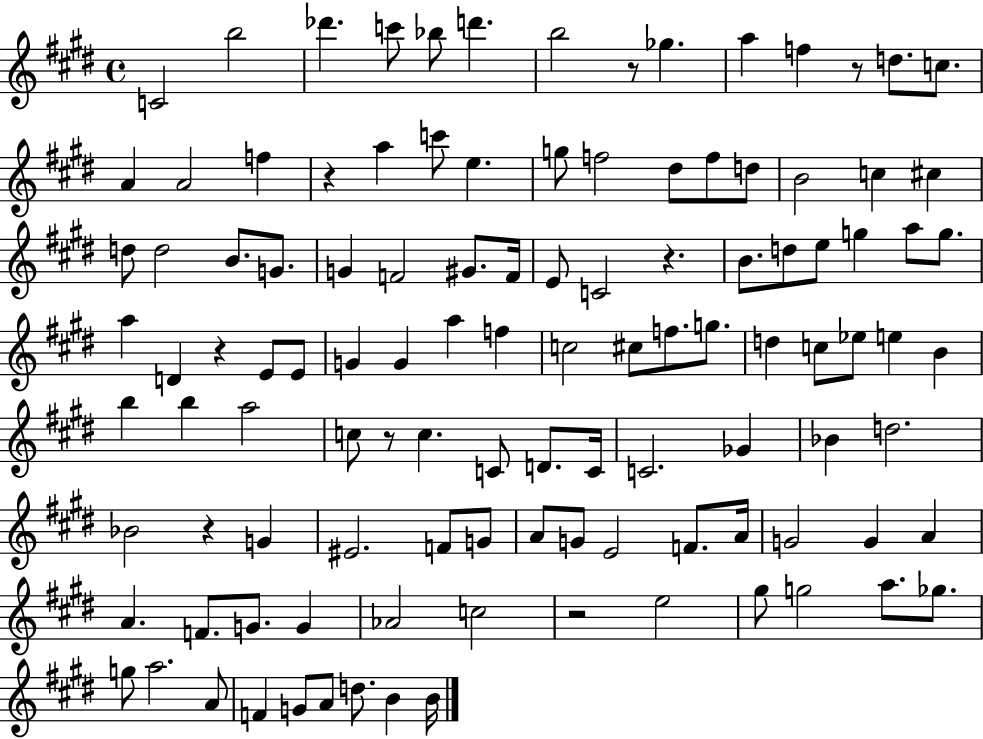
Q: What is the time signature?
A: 4/4